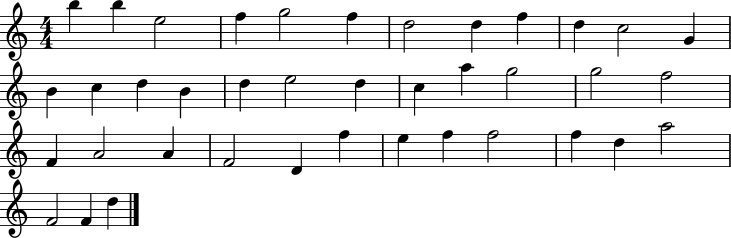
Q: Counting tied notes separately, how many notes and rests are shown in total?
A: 39